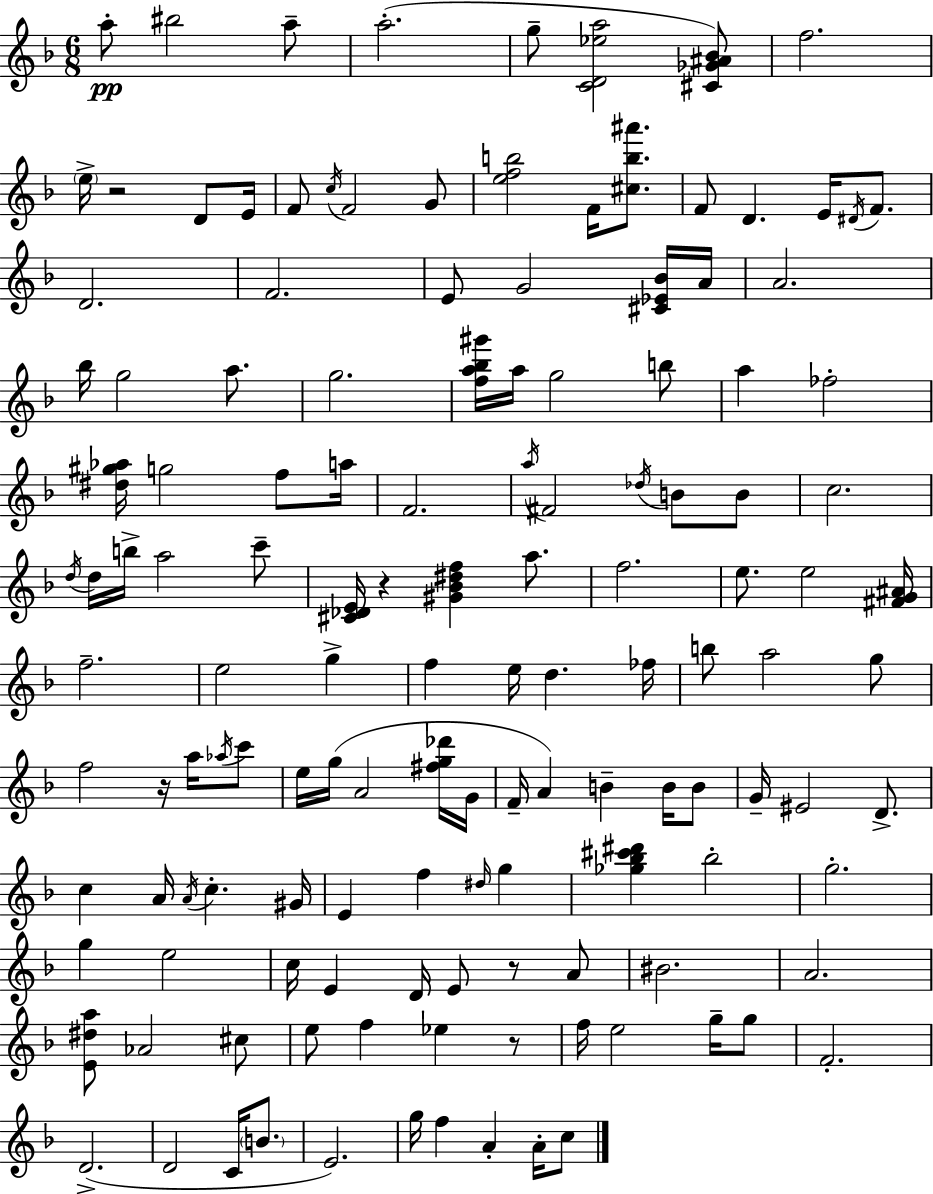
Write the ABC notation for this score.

X:1
T:
M:6/8
L:1/8
K:F
!pp!.a ^b4 !tenuto!a | (.a6 | !tenuto!g [CD_ea]4 [^C_G^AB]) | f6 |
!accent!e/2 z4 D E/2 | F {/c/2} F4 G | [ef=b]4 F/2 [^c=b^a']3/2 | F D3 E/2 {/^D/2} F3/2 |
D6 | F6 | E G4 [^C_EB]/2 A/2 | A6 |
b/2 g4 a3/2 | g6 | [fab^g']/2 a/2 =g4 =b | a2 ._f4 |
[^d^g_a]/2 =g4 f =a/2 | F6 | {/a/2} ^F4 {/_d/2} =B =B | c6 |
{/d/2} d/2 !accent!=b/2 a4 !tenuto!c' | [^C_DE]/2 z2 [^GB^df]2 a3/2 | f6 | e3/2 e4 [^FG^A]/2 |
!tenuto!f6 | e4 !accent!g2 | f2 e/2 d3 _f/2 | =b a4 g |
f4 z/2 a/2 {/_a/2} c' | e/2 (g/2 A4 [^fg_d']/2 G/2 | !tenuto!F/2 A2) !tenuto!=B2 =B/2 =B | !tenuto!G/2 ^E4 !accent!D3/2 |
c2 A/2 {/A/2} .c3 ^G/2 | E2 f2 {^d/2} g2 | [_gb^c'^d']2 .b4 | .g6 |
g2 e4 | c/2 E2 D/2 E z A | ^B6 | A6 |
[E^da] _A4 ^c | e f2 _e2 z | f/2 e4 !tenuto!g/2 g | .F6 |
(!accent!D6 | D4 C/2 =B3/2 | E6) | g/2 f2 .A2 .A/2 c |]